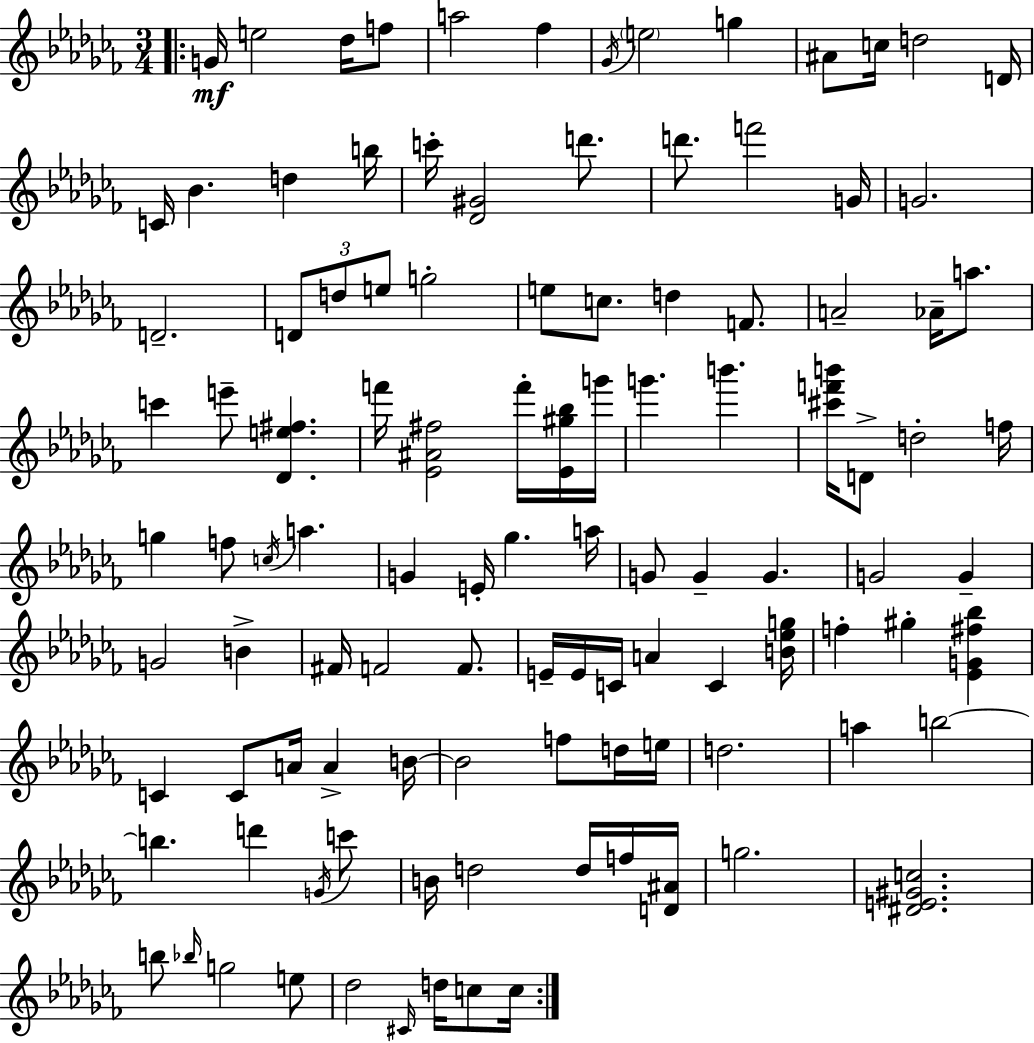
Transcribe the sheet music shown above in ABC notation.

X:1
T:
M:3/4
L:1/8
K:Abm
|: !mf!=G/2 =e4 d/2 =f | =a4 f2 | {/G/2} =e4 =g2 | ^A =c/2 =d4 =D/2 |
=C/2 B3 =d2 =b/2 | .=c'/2 [D^G]4 =d'3/2 | =d'3/2 =f'4 =G/2 | =G6 |
!tenuto!=D6 | (3=D =d =e .=g4 | =e =c3/2 =d2 =F3/2 | !tenuto!=A4 !tenuto!_A/2 =a3/2 |
=c'2 !tenuto!=e' [D=e^f]3 | =f'/2 [E^A^f]4 .=f'/2 [E^gb]/2 =g'/2 | =g'3 =b'3 | [^c'=f'=b']/2 !accent!=D .=d4 =f/2 |
=g2 =f {/=c/2} =a3 | =G2 .=E/2 _g3 =a/2 | =G !tenuto!=G2 =G3 | =G4 !tenuto!=G2 |
=G4 !accent!=B2 | ^F/2 =F4 =F3/2 | !tenuto!=E/2 =E/2 =C/2 =A2 =C2 [=B_e=g]/2 | .=f2 .^g2 [E=G^fb]2 |
=C2 =C =A/2 !accent!=A2 =B/2- | =B4 =f =d/2 =e/2 | =d6 | =a2 =b4- |
=b3 =d'2 {/=G/2} =c' | =B/2 =d4 =d/2 =f/2 [=D^A]/2 | =g6 | [^D=E^G=c]6 |
=b {_b/2} =g4 =e | d4 {^C/2} =d/2 =c =c/2 :|